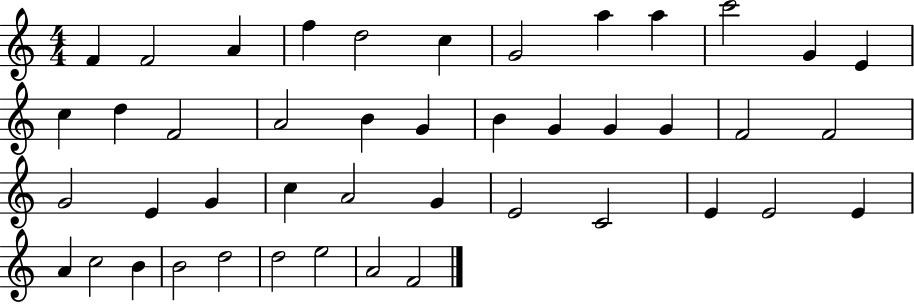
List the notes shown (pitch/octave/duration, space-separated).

F4/q F4/h A4/q F5/q D5/h C5/q G4/h A5/q A5/q C6/h G4/q E4/q C5/q D5/q F4/h A4/h B4/q G4/q B4/q G4/q G4/q G4/q F4/h F4/h G4/h E4/q G4/q C5/q A4/h G4/q E4/h C4/h E4/q E4/h E4/q A4/q C5/h B4/q B4/h D5/h D5/h E5/h A4/h F4/h